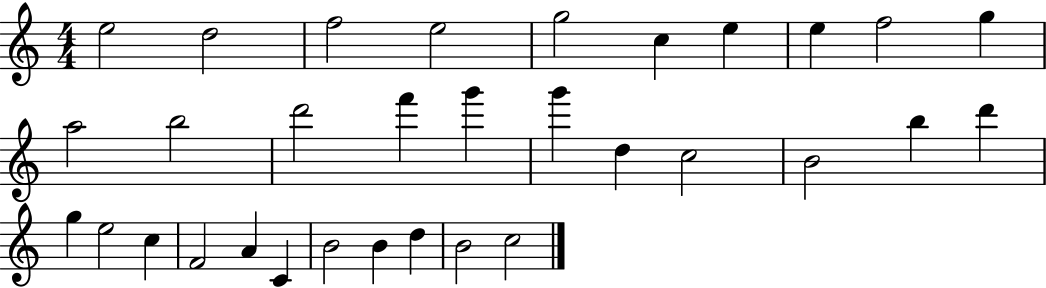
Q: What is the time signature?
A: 4/4